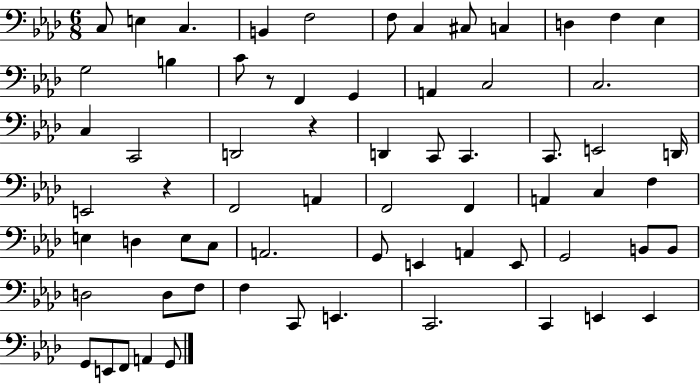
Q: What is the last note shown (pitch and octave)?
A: G2